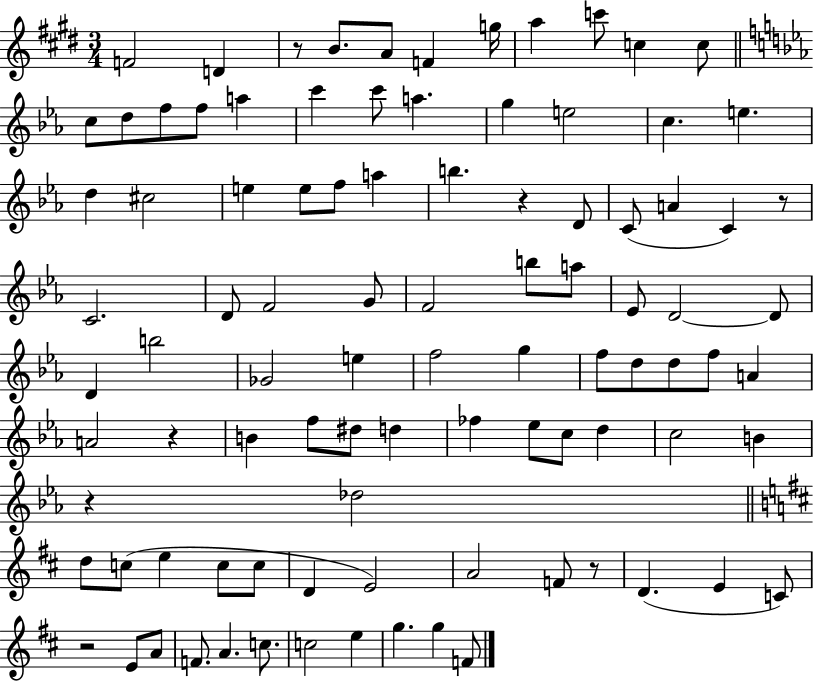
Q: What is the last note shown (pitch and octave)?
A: F4